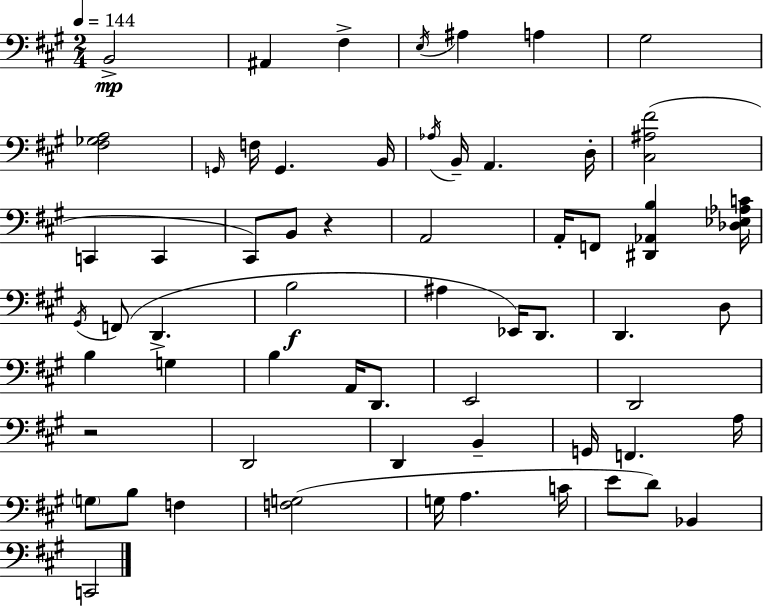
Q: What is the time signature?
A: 2/4